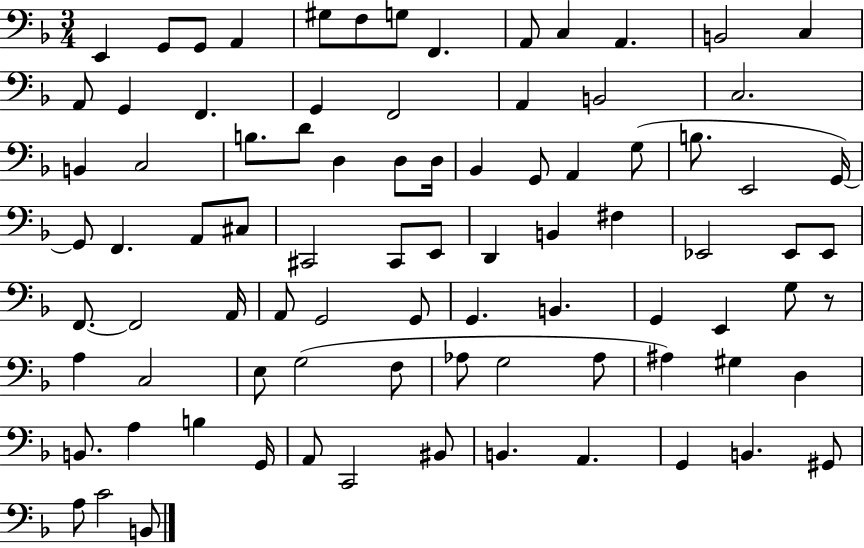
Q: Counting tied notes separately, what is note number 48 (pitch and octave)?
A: Eb2